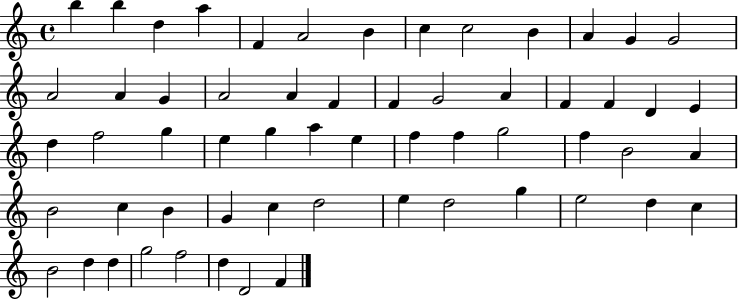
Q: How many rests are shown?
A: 0